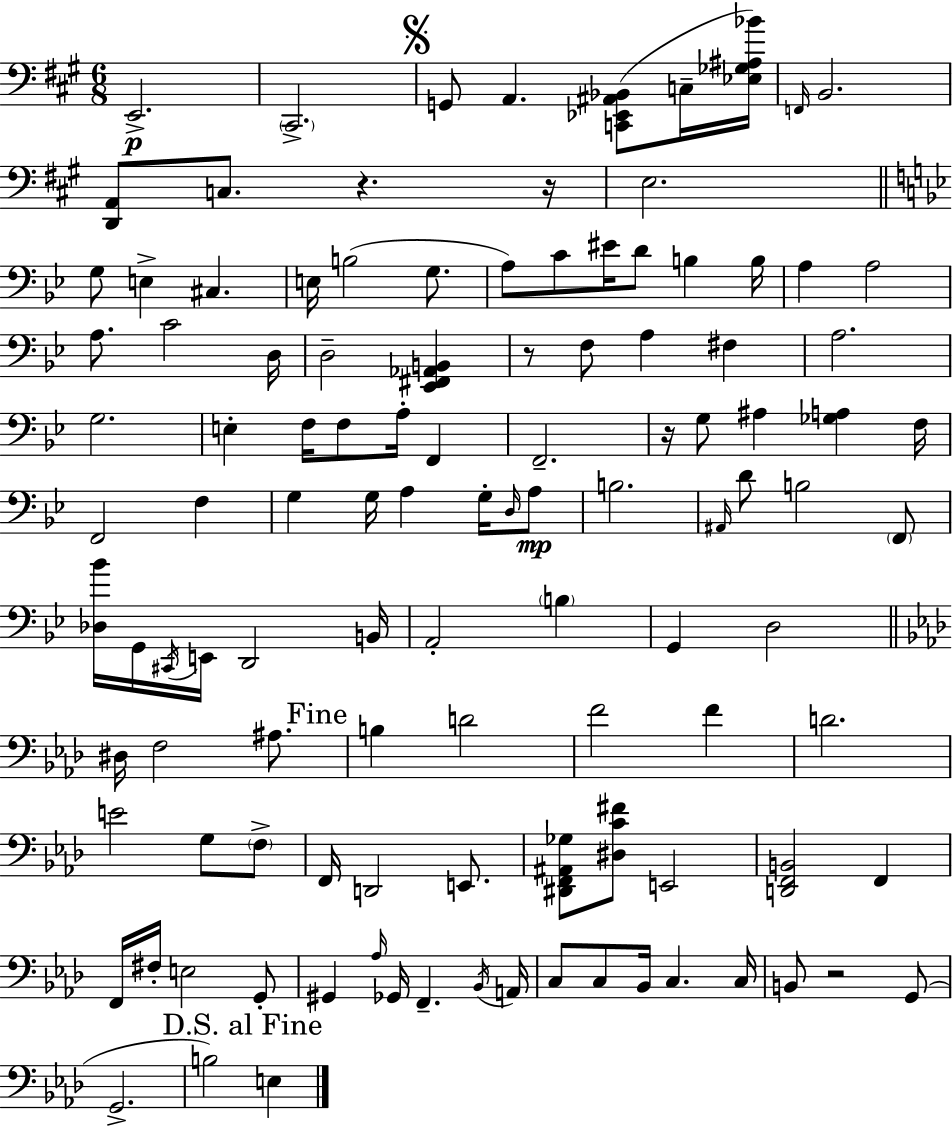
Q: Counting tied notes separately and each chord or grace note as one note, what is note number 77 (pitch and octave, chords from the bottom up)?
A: D4